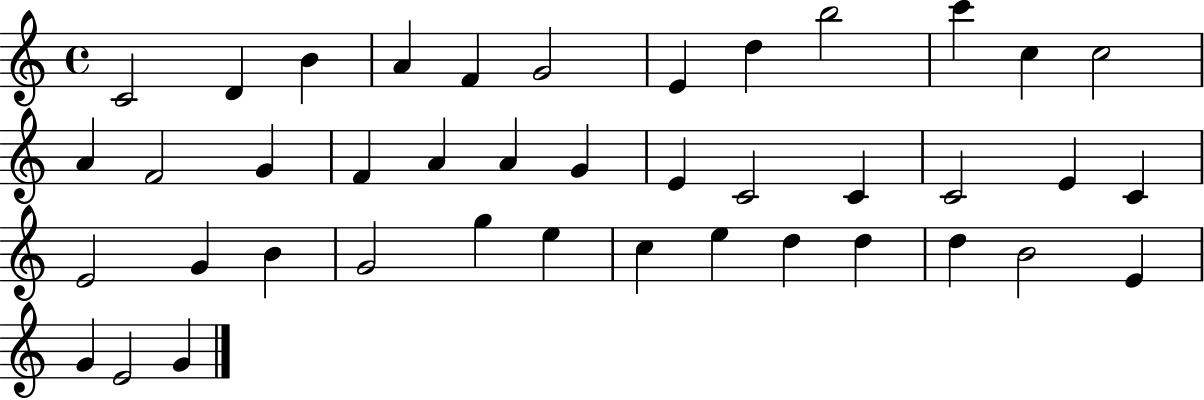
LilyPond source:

{
  \clef treble
  \time 4/4
  \defaultTimeSignature
  \key c \major
  c'2 d'4 b'4 | a'4 f'4 g'2 | e'4 d''4 b''2 | c'''4 c''4 c''2 | \break a'4 f'2 g'4 | f'4 a'4 a'4 g'4 | e'4 c'2 c'4 | c'2 e'4 c'4 | \break e'2 g'4 b'4 | g'2 g''4 e''4 | c''4 e''4 d''4 d''4 | d''4 b'2 e'4 | \break g'4 e'2 g'4 | \bar "|."
}